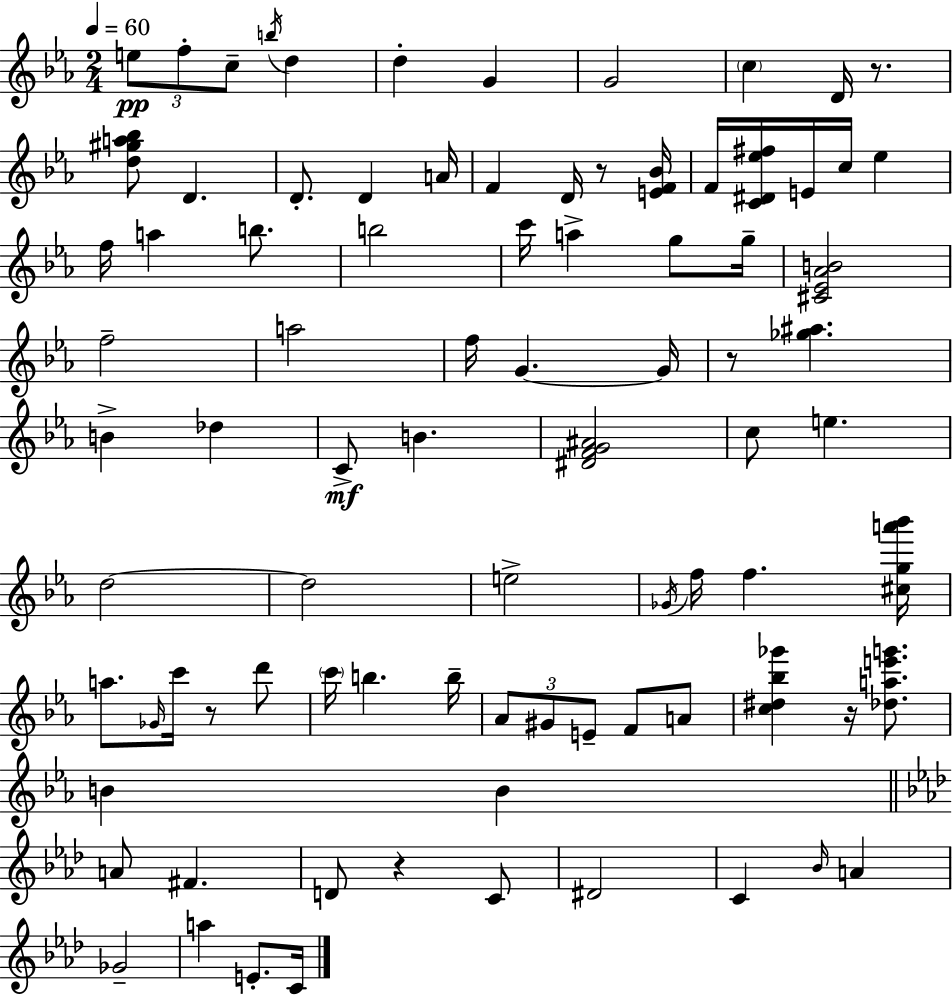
3(E5/e F5/e C5/e) {B5/s} D5/q D5/q G4/q G4/h C5/q D4/s R/e. [D5,G#5,A5,Bb5]/e D4/q. D4/e. D4/q A4/s F4/q D4/s R/e [E4,F4,Bb4]/s F4/s [C4,D#4,Eb5,F#5]/s E4/s C5/s Eb5/q F5/s A5/q B5/e. B5/h C6/s A5/q G5/e G5/s [C#4,Eb4,Ab4,B4]/h F5/h A5/h F5/s G4/q. G4/s R/e [Gb5,A#5]/q. B4/q Db5/q C4/e B4/q. [D#4,F4,G4,A#4]/h C5/e E5/q. D5/h D5/h E5/h {Gb4/s} F5/s F5/q. [C#5,G5,A6,Bb6]/s A5/e. {Gb4/s} C6/s R/e D6/e C6/s B5/q. B5/s 3(Ab4/e G#4/e E4/e) F4/e A4/e [C5,D#5,Bb5,Gb6]/q R/s [Db5,A5,E6,G6]/e. B4/q B4/q A4/e F#4/q. D4/e R/q C4/e D#4/h C4/q {Bb4/s} A4/q Gb4/h A5/q E4/e. C4/s